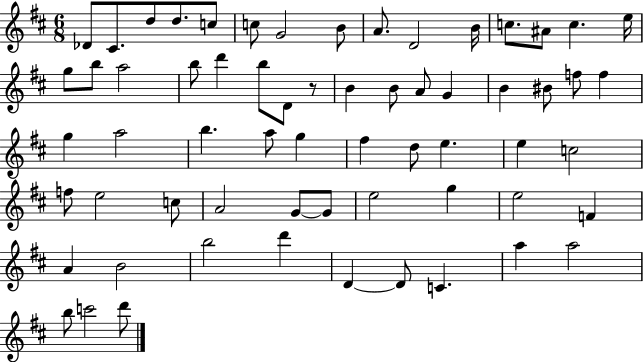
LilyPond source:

{
  \clef treble
  \numericTimeSignature
  \time 6/8
  \key d \major
  des'8 cis'8. d''8 d''8. c''8 | c''8 g'2 b'8 | a'8. d'2 b'16 | c''8. ais'8 c''4. e''16 | \break g''8 b''8 a''2 | b''8 d'''4 b''8 d'8 r8 | b'4 b'8 a'8 g'4 | b'4 bis'8 f''8 f''4 | \break g''4 a''2 | b''4. a''8 g''4 | fis''4 d''8 e''4. | e''4 c''2 | \break f''8 e''2 c''8 | a'2 g'8~ g'8 | e''2 g''4 | e''2 f'4 | \break a'4 b'2 | b''2 d'''4 | d'4~ d'8 c'4. | a''4 a''2 | \break b''8 c'''2 d'''8 | \bar "|."
}